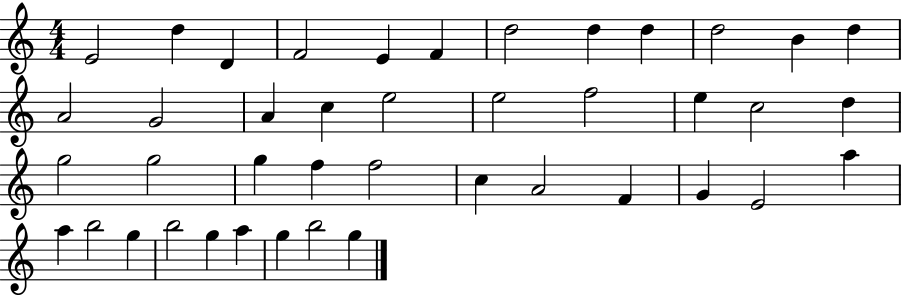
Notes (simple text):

E4/h D5/q D4/q F4/h E4/q F4/q D5/h D5/q D5/q D5/h B4/q D5/q A4/h G4/h A4/q C5/q E5/h E5/h F5/h E5/q C5/h D5/q G5/h G5/h G5/q F5/q F5/h C5/q A4/h F4/q G4/q E4/h A5/q A5/q B5/h G5/q B5/h G5/q A5/q G5/q B5/h G5/q